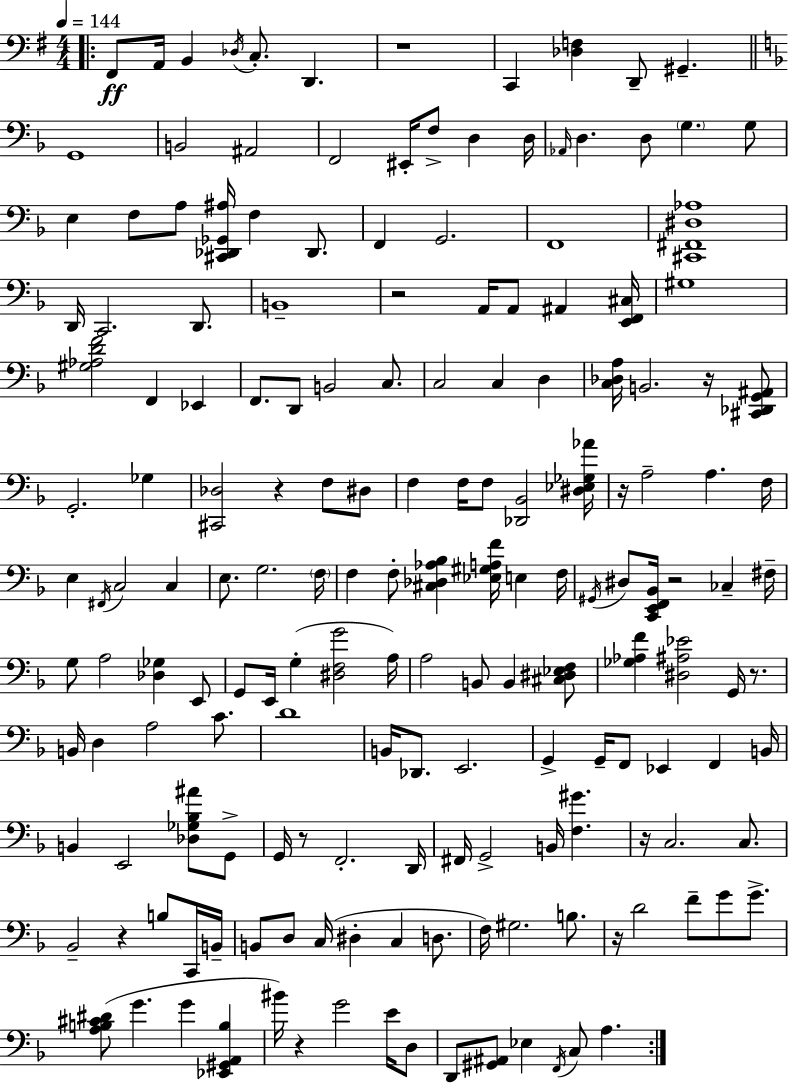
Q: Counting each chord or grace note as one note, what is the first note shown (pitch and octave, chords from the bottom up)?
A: F#2